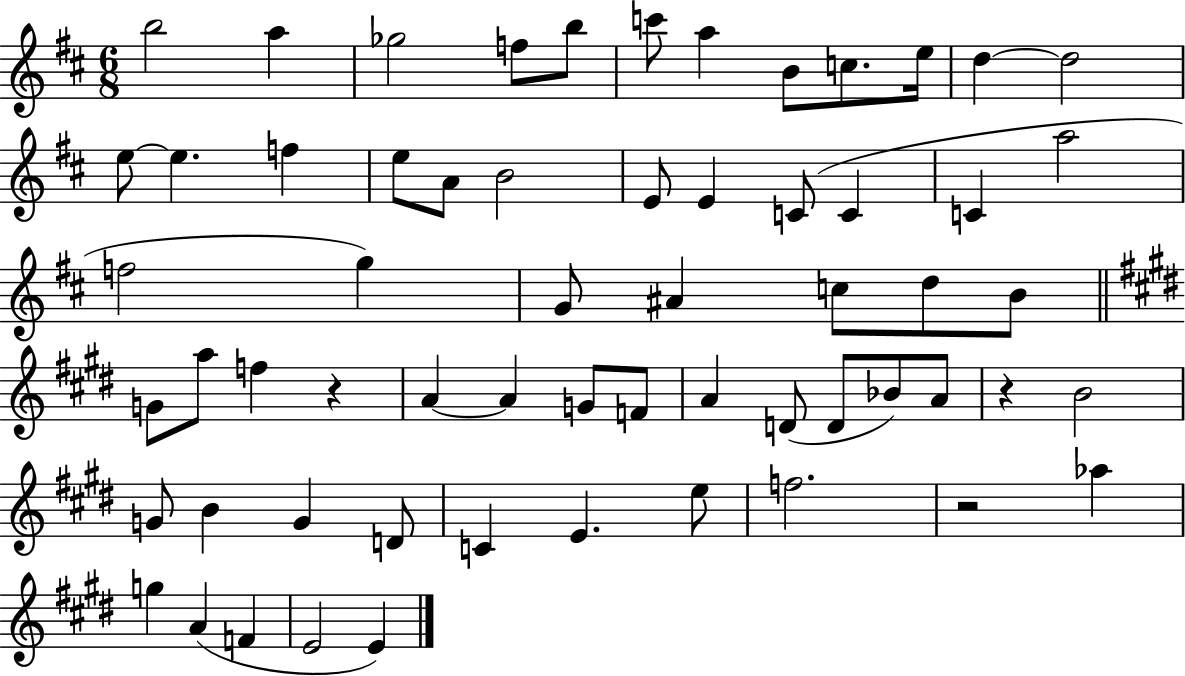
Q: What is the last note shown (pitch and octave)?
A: E4